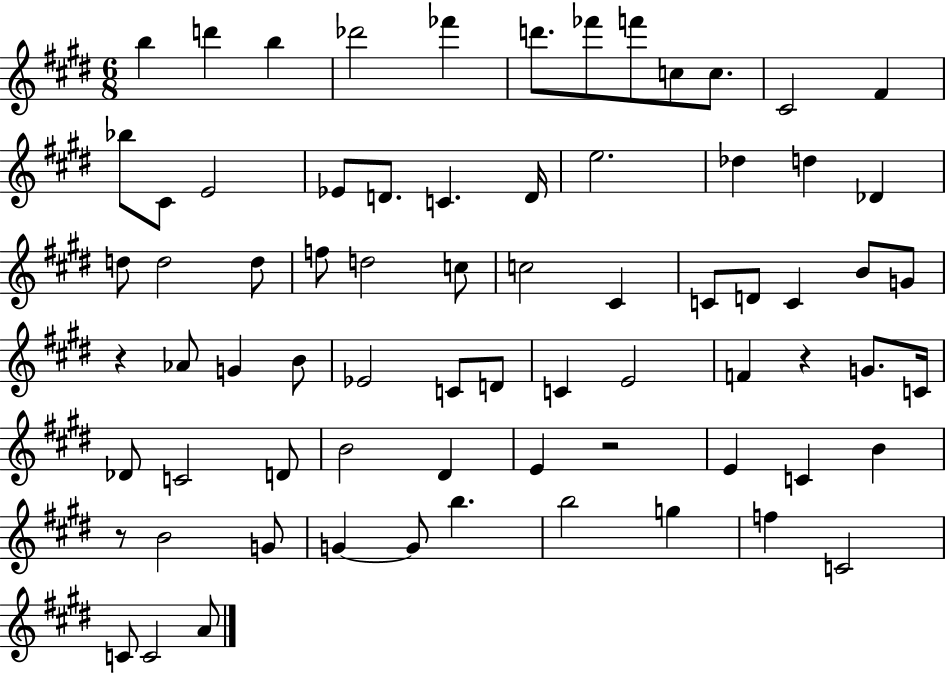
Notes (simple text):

B5/q D6/q B5/q Db6/h Fb6/q D6/e. Fb6/e F6/e C5/e C5/e. C#4/h F#4/q Bb5/e C#4/e E4/h Eb4/e D4/e. C4/q. D4/s E5/h. Db5/q D5/q Db4/q D5/e D5/h D5/e F5/e D5/h C5/e C5/h C#4/q C4/e D4/e C4/q B4/e G4/e R/q Ab4/e G4/q B4/e Eb4/h C4/e D4/e C4/q E4/h F4/q R/q G4/e. C4/s Db4/e C4/h D4/e B4/h D#4/q E4/q R/h E4/q C4/q B4/q R/e B4/h G4/e G4/q G4/e B5/q. B5/h G5/q F5/q C4/h C4/e C4/h A4/e